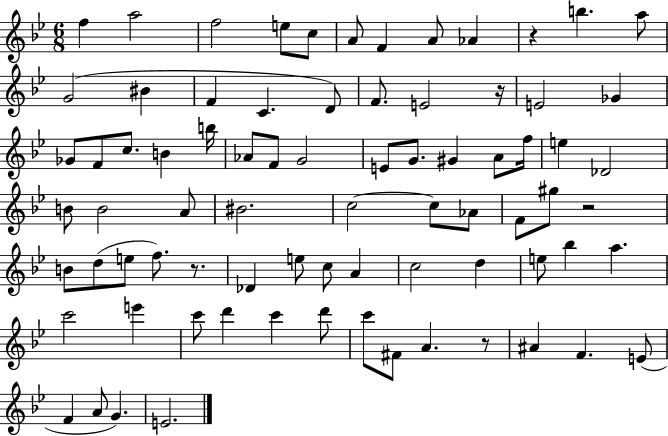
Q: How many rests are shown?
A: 5